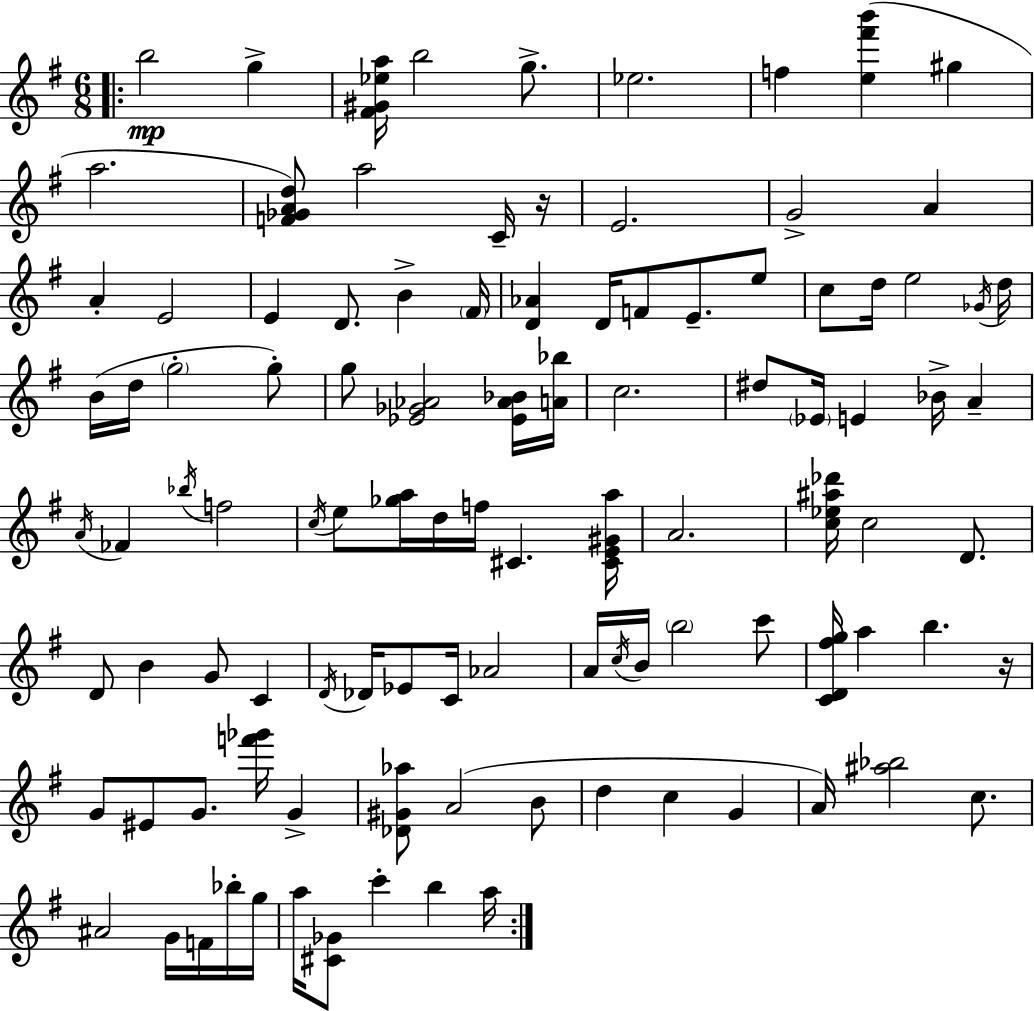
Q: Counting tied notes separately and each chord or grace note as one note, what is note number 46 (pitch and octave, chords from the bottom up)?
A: A4